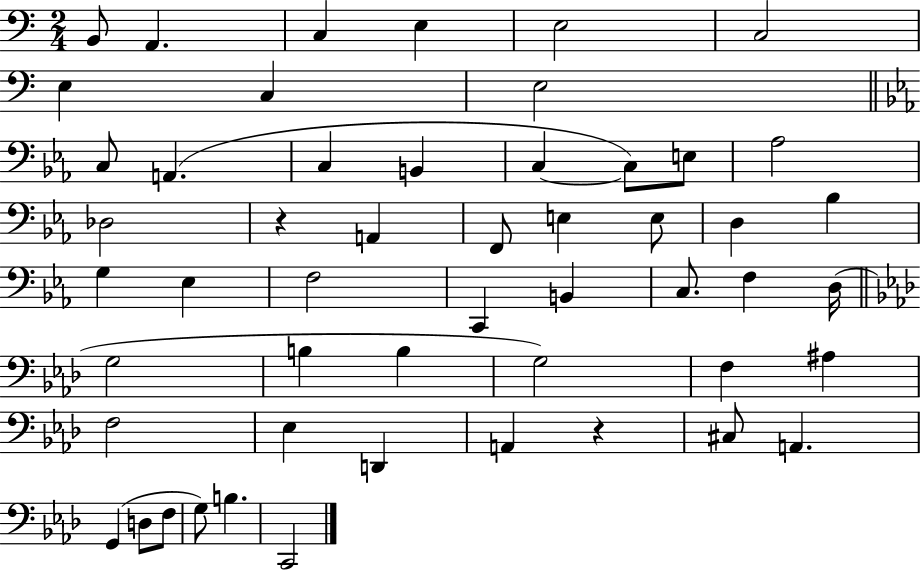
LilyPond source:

{
  \clef bass
  \numericTimeSignature
  \time 2/4
  \key c \major
  b,8 a,4. | c4 e4 | e2 | c2 | \break e4 c4 | e2 | \bar "||" \break \key ees \major c8 a,4.( | c4 b,4 | c4~ c8) e8 | aes2 | \break des2 | r4 a,4 | f,8 e4 e8 | d4 bes4 | \break g4 ees4 | f2 | c,4 b,4 | c8. f4 d16( | \break \bar "||" \break \key aes \major g2 | b4 b4 | g2) | f4 ais4 | \break f2 | ees4 d,4 | a,4 r4 | cis8 a,4. | \break g,4( d8 f8 | g8) b4. | c,2 | \bar "|."
}